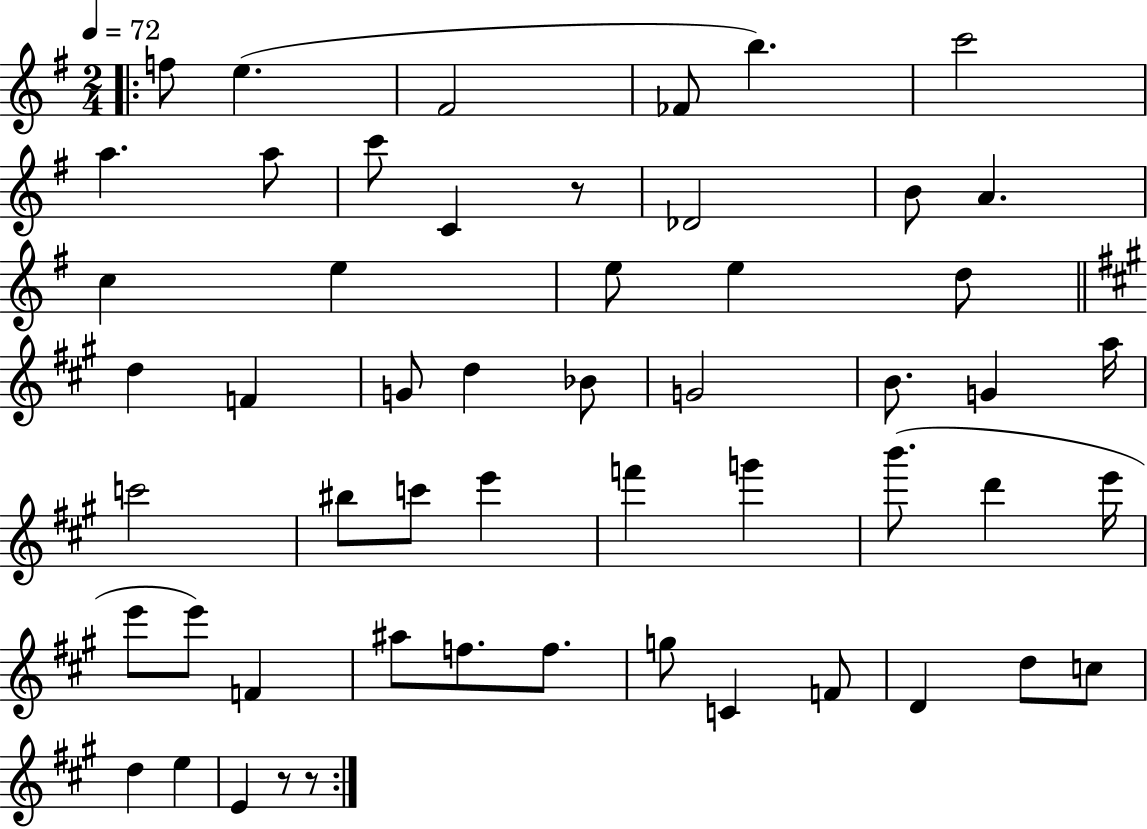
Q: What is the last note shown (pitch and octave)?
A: E4